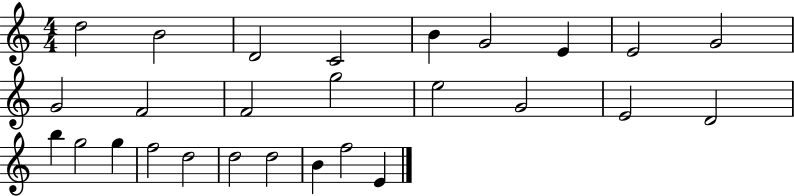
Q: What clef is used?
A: treble